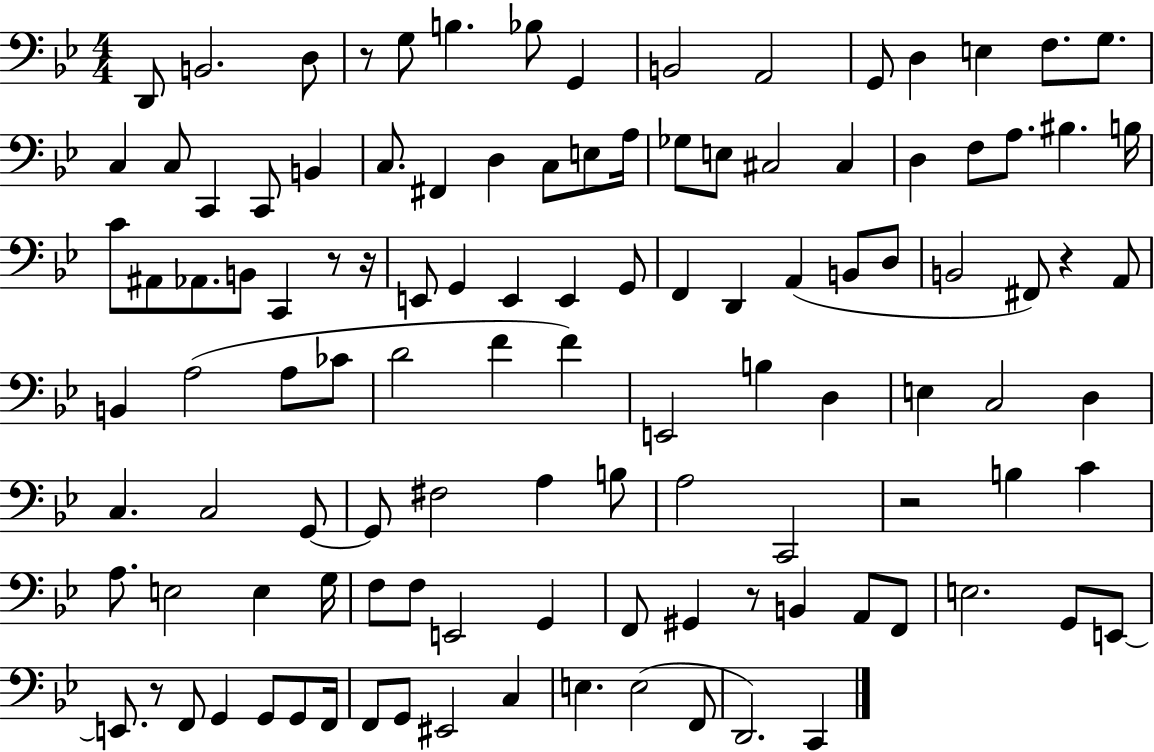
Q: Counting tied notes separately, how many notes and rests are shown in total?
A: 114